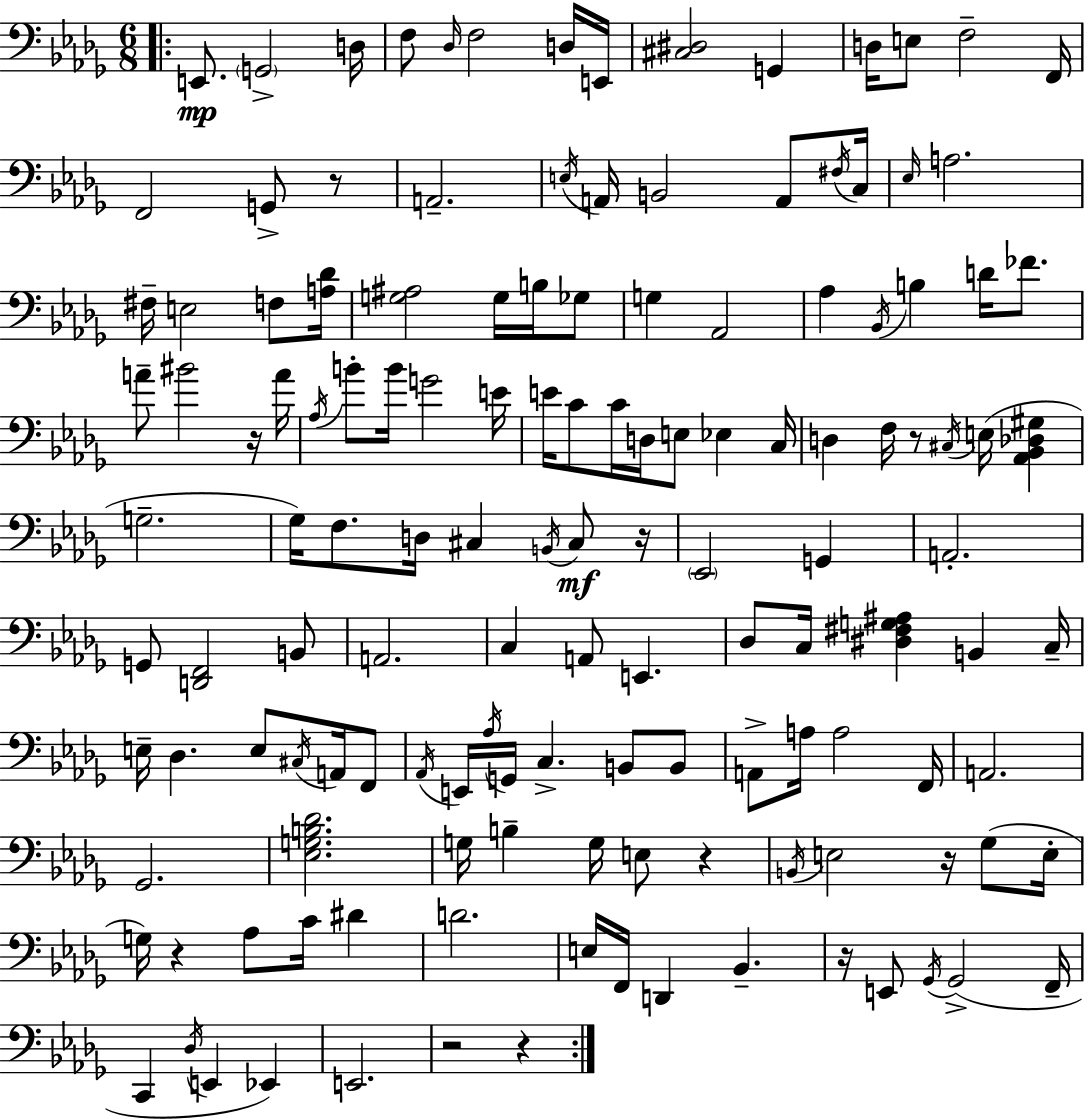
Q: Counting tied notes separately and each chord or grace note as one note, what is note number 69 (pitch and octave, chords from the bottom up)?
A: G2